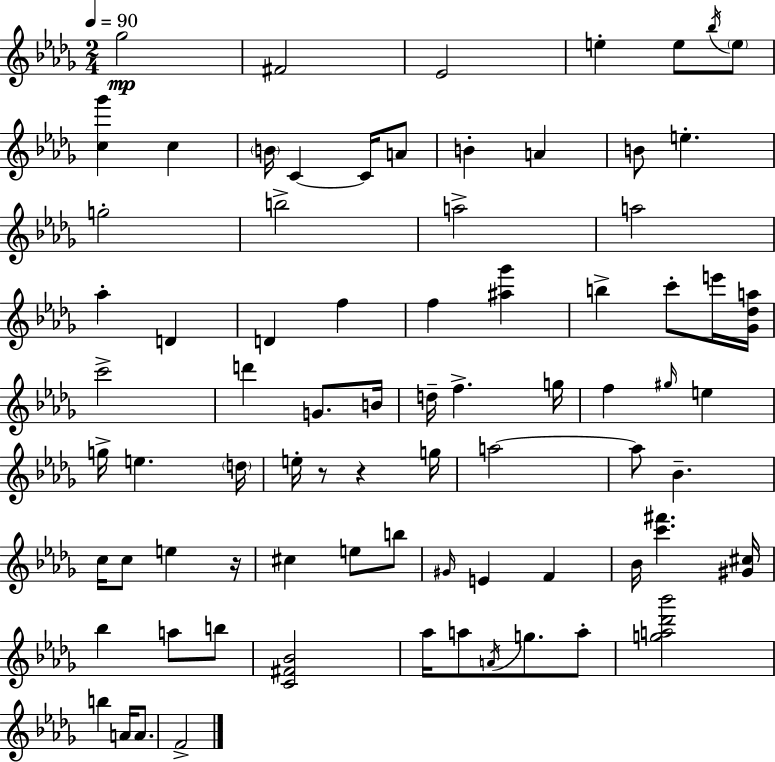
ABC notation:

X:1
T:
M:2/4
L:1/8
Q:1/4=90
K:Bbm
!mp!g4 | ^F4 | E4 | .=e2 =e {/b/2} =e |
[cg']2 c2 | =B/2 C2- C/2 =A | .=B2 =A2 | =B .=e3 |
.=g4 | !accent!=b4 | !accent!=a4 | =a4 |
.a2 =D2 | =D2 f2 | f2 [^ag']2 | !accent!=b2 .c' =e'/2 [Gd=a]/2 |
!accent!c'4 | =d'2 =G3/2 =B/2 | !tenuto!=d/2 !accent!f3 =g/2 | f2 {^g/2} =e2 |
!accent!=g/2 =e3 =d/2 | .=e/2 z z2 =g/2 | =a4- | =a !tenuto!B3 |
c/2 c =e2 z/2 | ^c2 =e =b | {^G/2} =E2 F2 | B/2 [c'^f']3 [^G^c]/2 |
b2 =a =b | [C^FB]4 | a/2 =a {/=A/2} =g3/2 .=a | [=g=ad'b']4 |
=b2 =A/2 =A3/2 | !accent!F4 |]